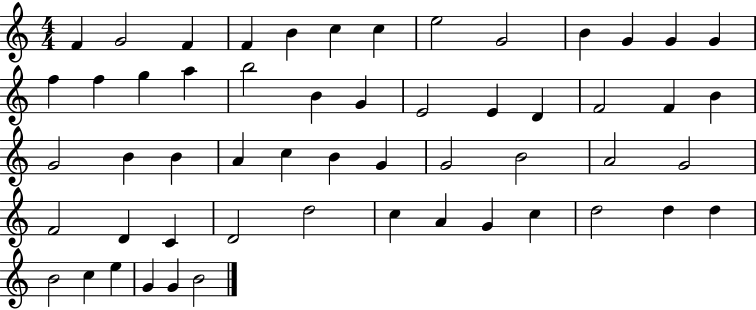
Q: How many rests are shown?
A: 0